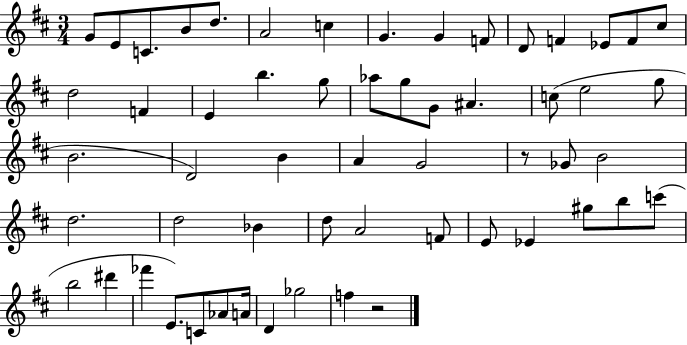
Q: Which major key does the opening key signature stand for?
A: D major